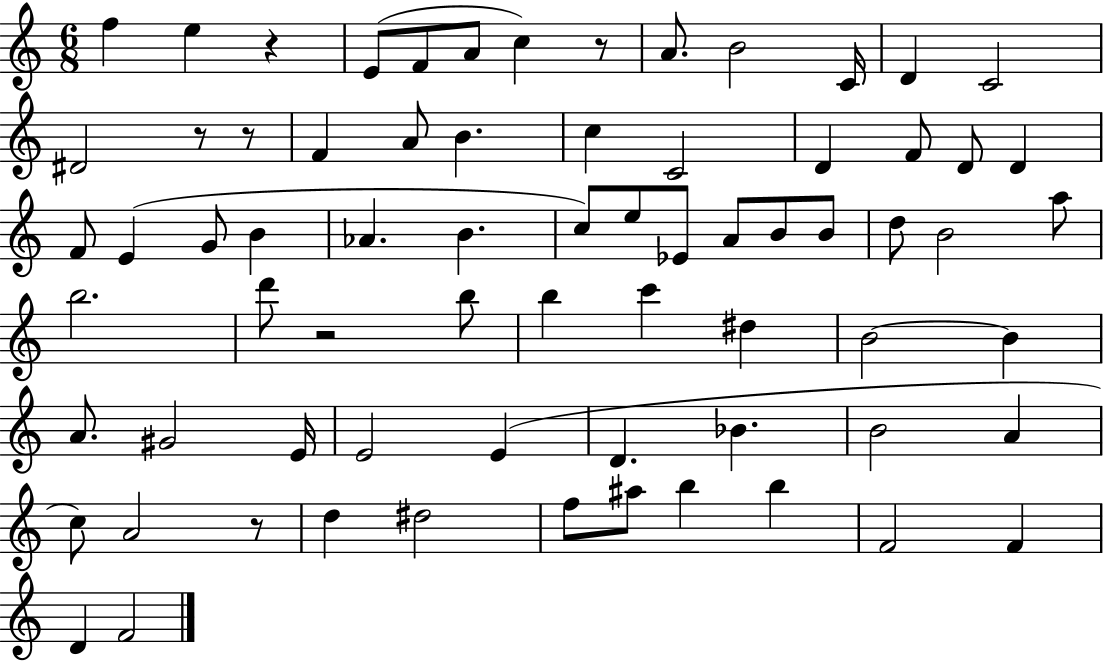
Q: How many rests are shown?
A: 6